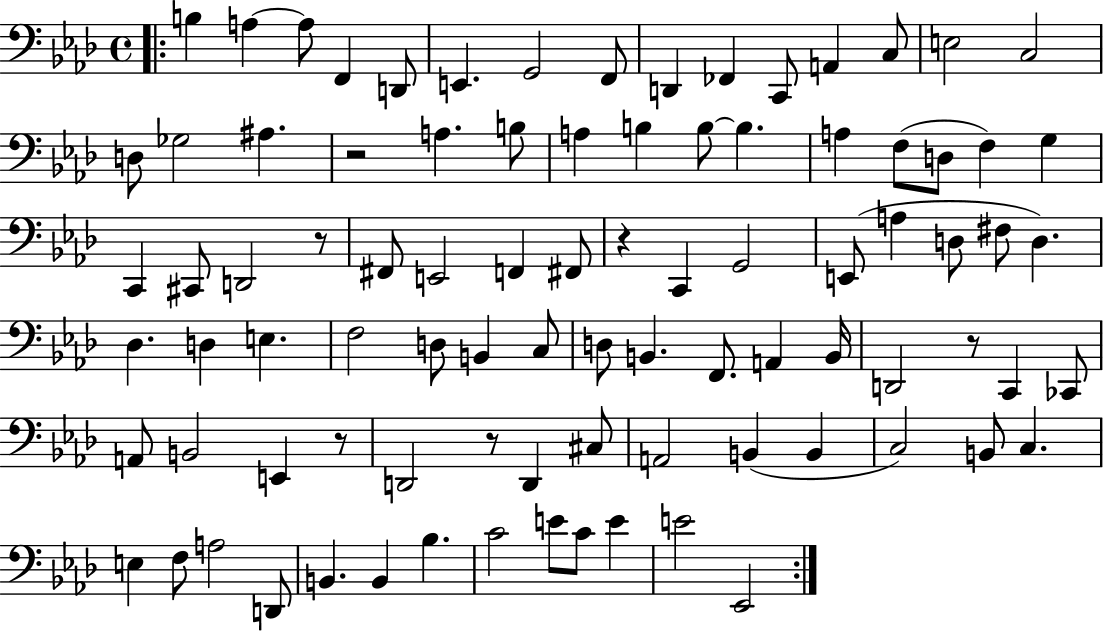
B3/q A3/q A3/e F2/q D2/e E2/q. G2/h F2/e D2/q Fb2/q C2/e A2/q C3/e E3/h C3/h D3/e Gb3/h A#3/q. R/h A3/q. B3/e A3/q B3/q B3/e B3/q. A3/q F3/e D3/e F3/q G3/q C2/q C#2/e D2/h R/e F#2/e E2/h F2/q F#2/e R/q C2/q G2/h E2/e A3/q D3/e F#3/e D3/q. Db3/q. D3/q E3/q. F3/h D3/e B2/q C3/e D3/e B2/q. F2/e. A2/q B2/s D2/h R/e C2/q Cb2/e A2/e B2/h E2/q R/e D2/h R/e D2/q C#3/e A2/h B2/q B2/q C3/h B2/e C3/q. E3/q F3/e A3/h D2/e B2/q. B2/q Bb3/q. C4/h E4/e C4/e E4/q E4/h Eb2/h